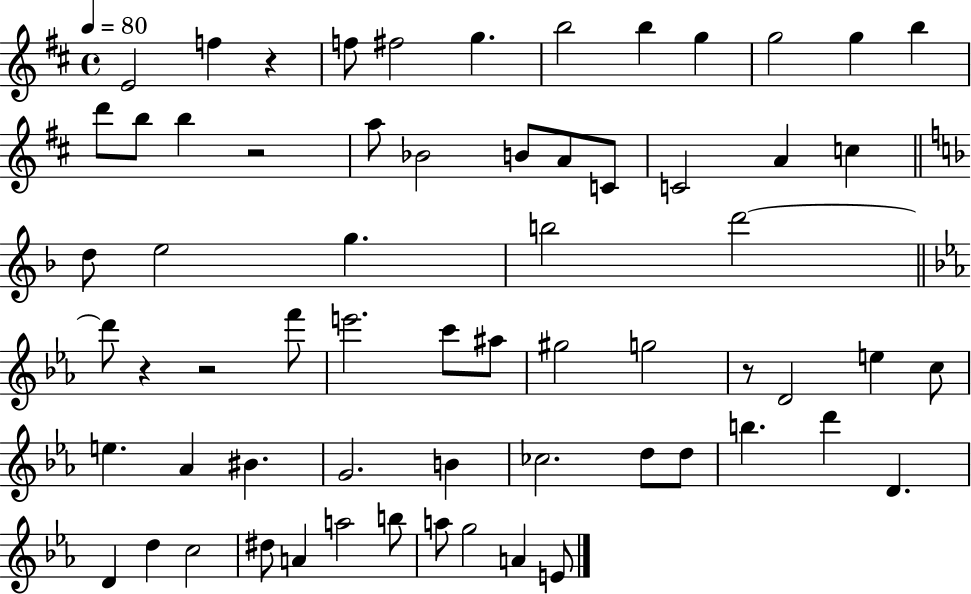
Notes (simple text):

E4/h F5/q R/q F5/e F#5/h G5/q. B5/h B5/q G5/q G5/h G5/q B5/q D6/e B5/e B5/q R/h A5/e Bb4/h B4/e A4/e C4/e C4/h A4/q C5/q D5/e E5/h G5/q. B5/h D6/h D6/e R/q R/h F6/e E6/h. C6/e A#5/e G#5/h G5/h R/e D4/h E5/q C5/e E5/q. Ab4/q B#4/q. G4/h. B4/q Cb5/h. D5/e D5/e B5/q. D6/q D4/q. D4/q D5/q C5/h D#5/e A4/q A5/h B5/e A5/e G5/h A4/q E4/e